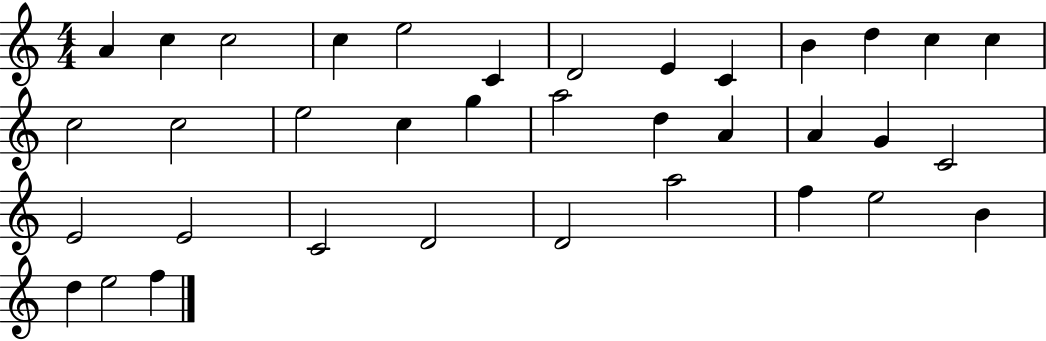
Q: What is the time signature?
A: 4/4